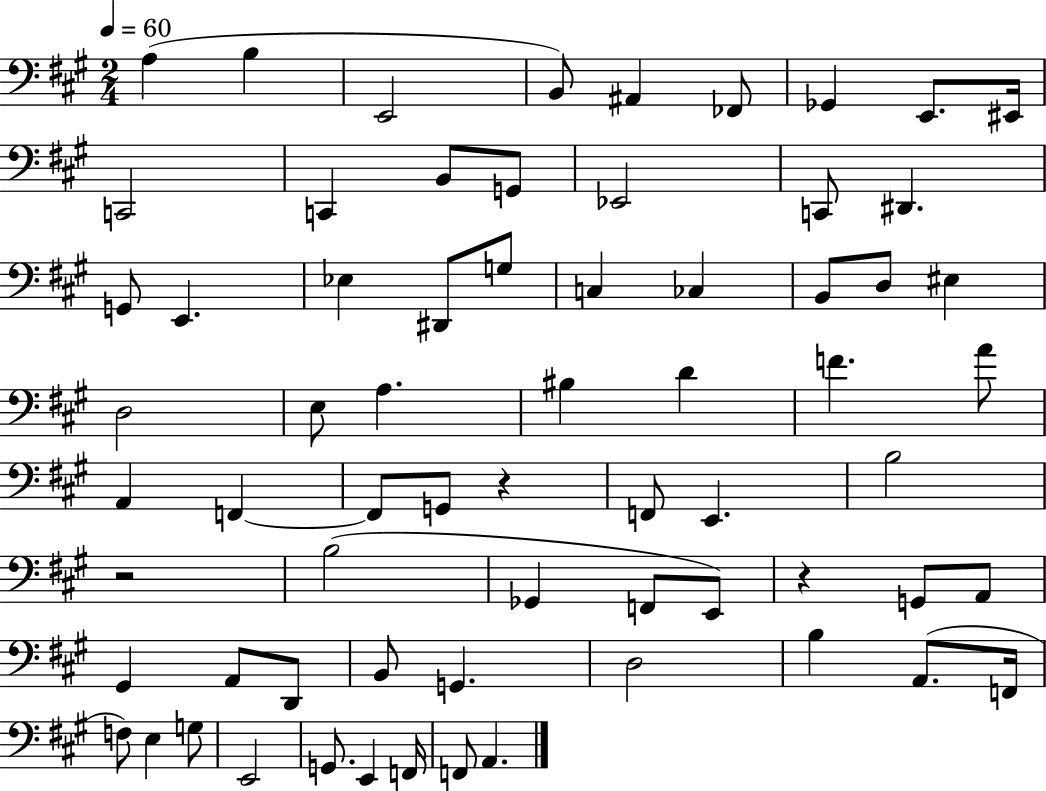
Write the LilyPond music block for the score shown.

{
  \clef bass
  \numericTimeSignature
  \time 2/4
  \key a \major
  \tempo 4 = 60
  a4( b4 | e,2 | b,8) ais,4 fes,8 | ges,4 e,8. eis,16 | \break c,2 | c,4 b,8 g,8 | ees,2 | c,8 dis,4. | \break g,8 e,4. | ees4 dis,8 g8 | c4 ces4 | b,8 d8 eis4 | \break d2 | e8 a4. | bis4 d'4 | f'4. a'8 | \break a,4 f,4~ | f,8 g,8 r4 | f,8 e,4. | b2 | \break r2 | b2( | ges,4 f,8 e,8) | r4 g,8 a,8 | \break gis,4 a,8 d,8 | b,8 g,4. | d2 | b4 a,8.( f,16 | \break f8) e4 g8 | e,2 | g,8. e,4 f,16 | f,8 a,4. | \break \bar "|."
}